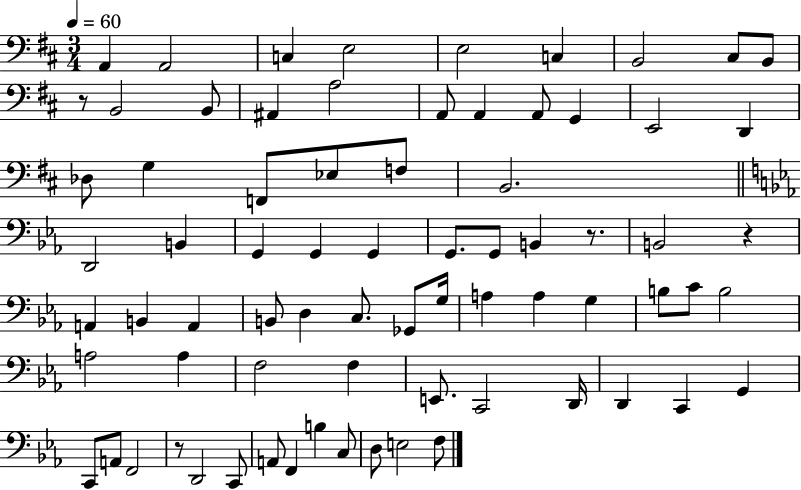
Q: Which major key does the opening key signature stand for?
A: D major